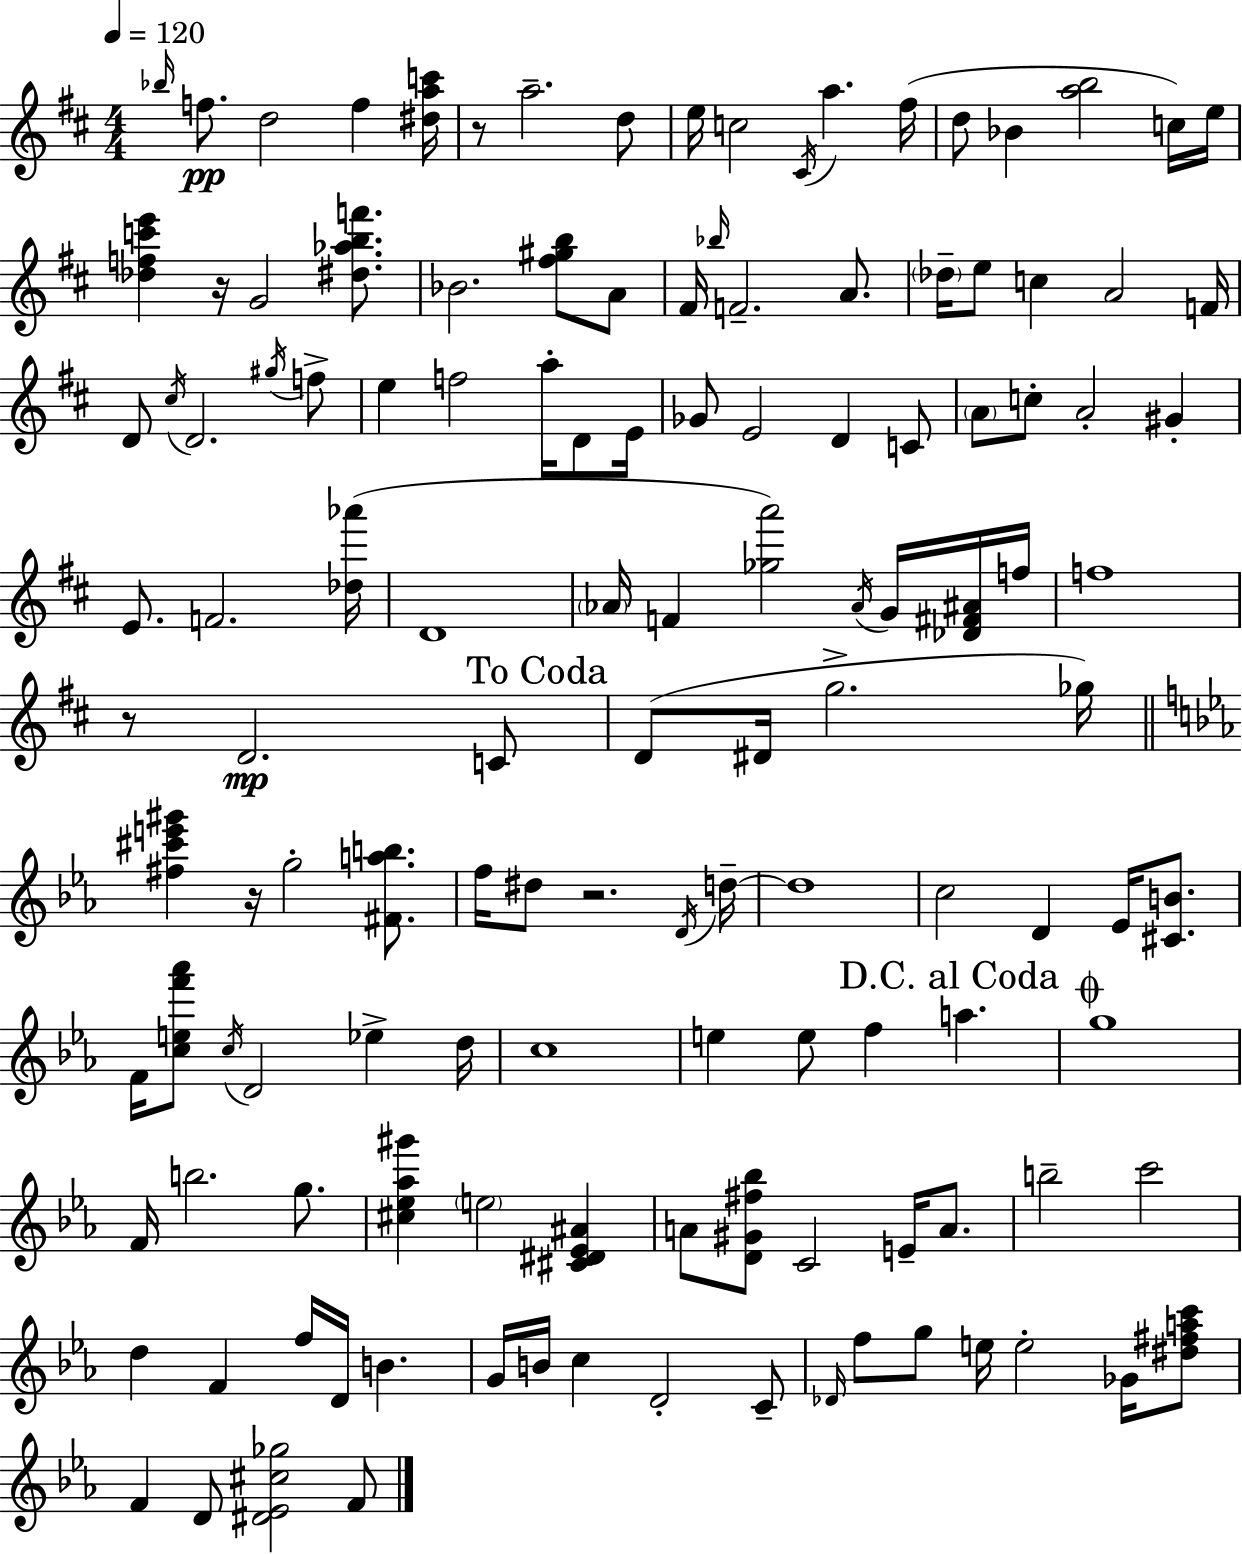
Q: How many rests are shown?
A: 5